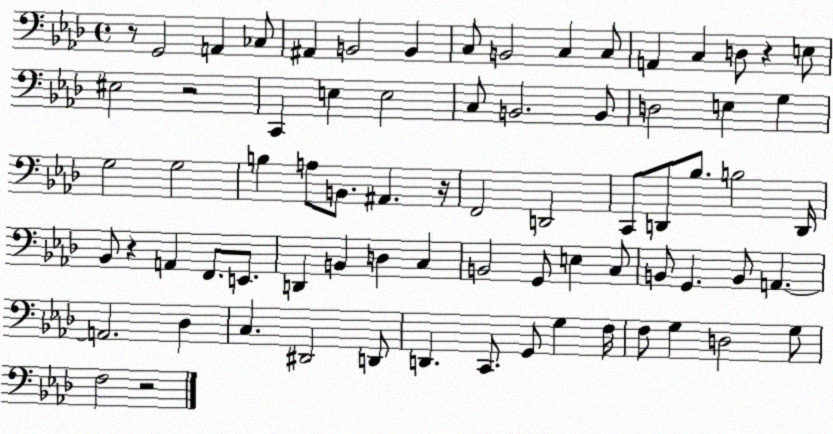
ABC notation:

X:1
T:
M:C
L:1/8
K:Ab clef=bass
z G,,4 =A,,2 _C, | ^A,,2 =B,,4 =B,,2 | C, =B,,4 C,2 C, | =A,,2 C,2 =D, z2 =E, |
^E,4 z4 | C,,2 =E,2 =E,4 | C, =B,,6 =B,, | =D,4 =E,2 G,2 |
G,4 G,4 | =B,2 =A, =B,,3/2 ^A,,3 z/2 | F,,4 =D,,4 | C,, =D,, B,3/2 =B,4 =D,,/2 |
B,, z2 =A,,2 F,,3/2 =E,,3/2 | =D,,2 =B,,2 =D,2 C,2 | =B,,4 G,, =E,2 C, | =B,, G,,3 =B,, =A,,3- |
=A,,6 D,2 | C,3 ^D,,4 =D,, | =D,,3 C,,3/2 G,, G,2 F,/2 | F, G,2 =D,4 G, |
F,4 z4 |]